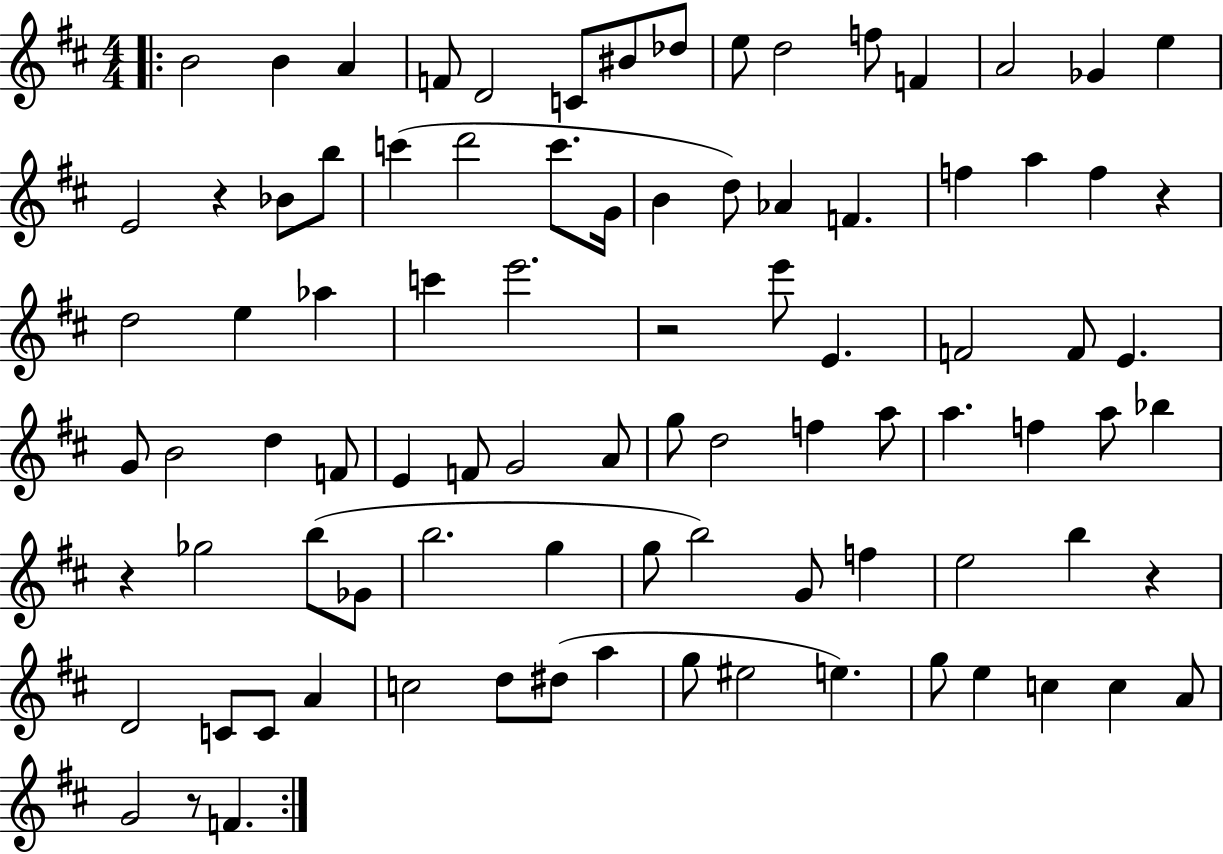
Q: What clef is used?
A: treble